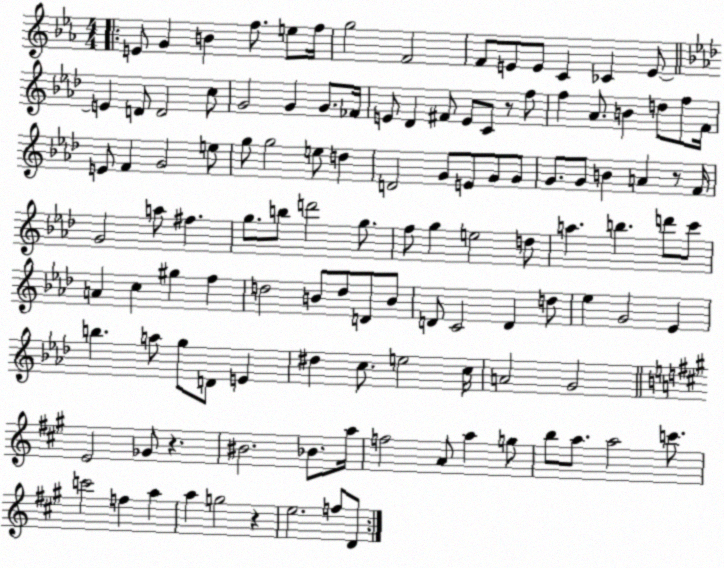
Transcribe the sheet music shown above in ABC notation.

X:1
T:
M:4/4
L:1/8
K:Eb
|: =E G2 =B2 f3/2 =e f/2 | g4 F4 | F =E =E C2 _C2 =E- ||
K:Ab
=E2 =D =D4 c | G4 G2 G3/2 _F/2 | =E D2 ^F =E C z =f | f2 A3/2 =B2 =d f F/2 |
=E F2 G4 =e | g g4 =e =d2 | =D4 G =E G G | G3/2 G =B2 =A2 z F/2 |
G4 =a ^f3 | g3/2 =b =d'4 g3/2 | f g2 =e4 =d | =a3 =b3 =d' c' |
=A2 c2 ^g2 f2 | =d4 =B =d =D =B | =D C4 =D2 =d | e2 G4 E2 |
=b3 =a g =D =E2 | ^d2 c3/2 =e4 c/2 | =A4 G4 ||
K:A
E4 _G z3 | ^B6 _B3/2 a/2 | =f4 A a2 =g | b a3/2 a4 =c'3/2 |
=c'4 =f2 a2 | a2 =g4 z2 | e6 =f D :|